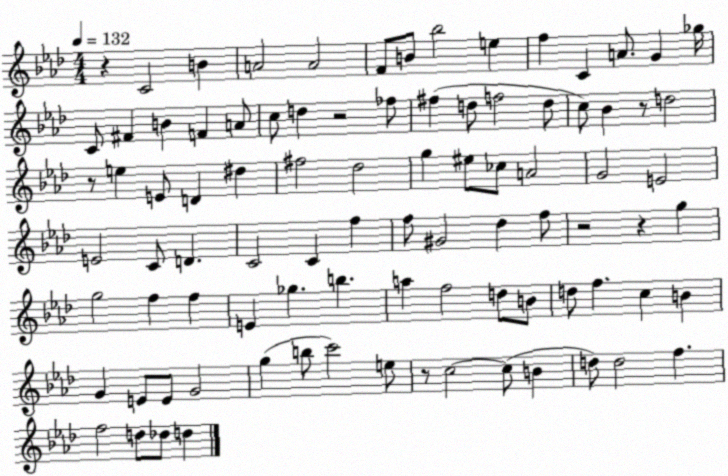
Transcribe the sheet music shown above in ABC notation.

X:1
T:
M:4/4
L:1/8
Q:1/4=132
K:Ab
z2 C4 =B2 | =A4 =A4 | F =B _b4 =e2 | f2 C2 =A3/2 G2 _g/2 |
C ^F2 =B2 =F2 =A | c =d2 z4 _f | (^f2 =d =f4 =d | c) B2 z =d4 |
z =e2 =E =D2 ^d2 | ^f4 d4 | g2 ^e _c =A4 | G4 =E4 |
=E4 C =D3 | C4 C2 f2 | f ^G4 d2 f | z4 z2 g2 |
g4 f2 f2 | =E2 _g3 =b3 | =a2 f4 =d =B | =d f3 c2 =B2 |
G2 =E =E G4 | (g2 =b c'4) =e | z c4- (c =B2 | =d) =d4 f3 |
f4 =d _d =d2 |]